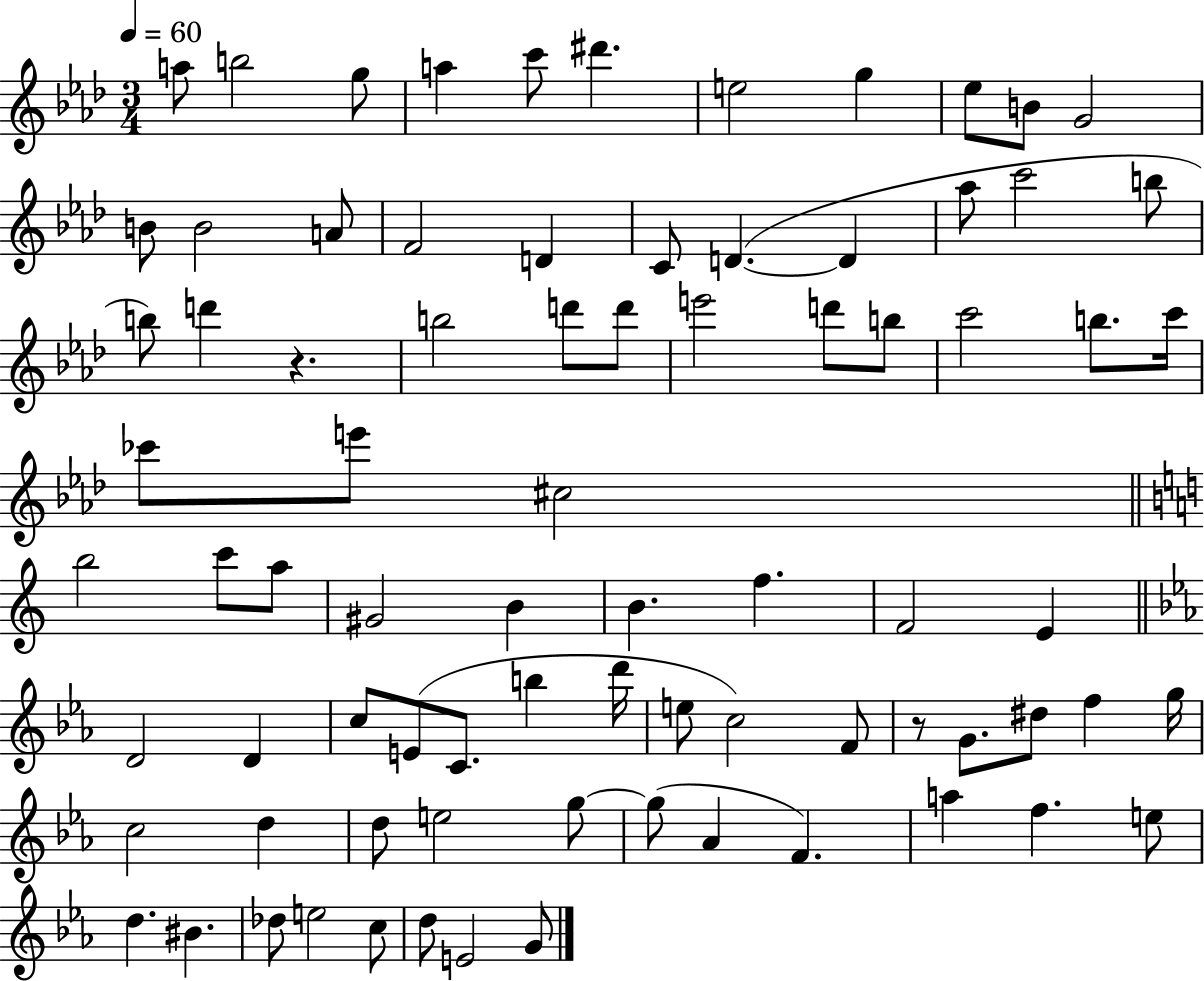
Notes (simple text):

A5/e B5/h G5/e A5/q C6/e D#6/q. E5/h G5/q Eb5/e B4/e G4/h B4/e B4/h A4/e F4/h D4/q C4/e D4/q. D4/q Ab5/e C6/h B5/e B5/e D6/q R/q. B5/h D6/e D6/e E6/h D6/e B5/e C6/h B5/e. C6/s Cb6/e E6/e C#5/h B5/h C6/e A5/e G#4/h B4/q B4/q. F5/q. F4/h E4/q D4/h D4/q C5/e E4/e C4/e. B5/q D6/s E5/e C5/h F4/e R/e G4/e. D#5/e F5/q G5/s C5/h D5/q D5/e E5/h G5/e G5/e Ab4/q F4/q. A5/q F5/q. E5/e D5/q. B#4/q. Db5/e E5/h C5/e D5/e E4/h G4/e